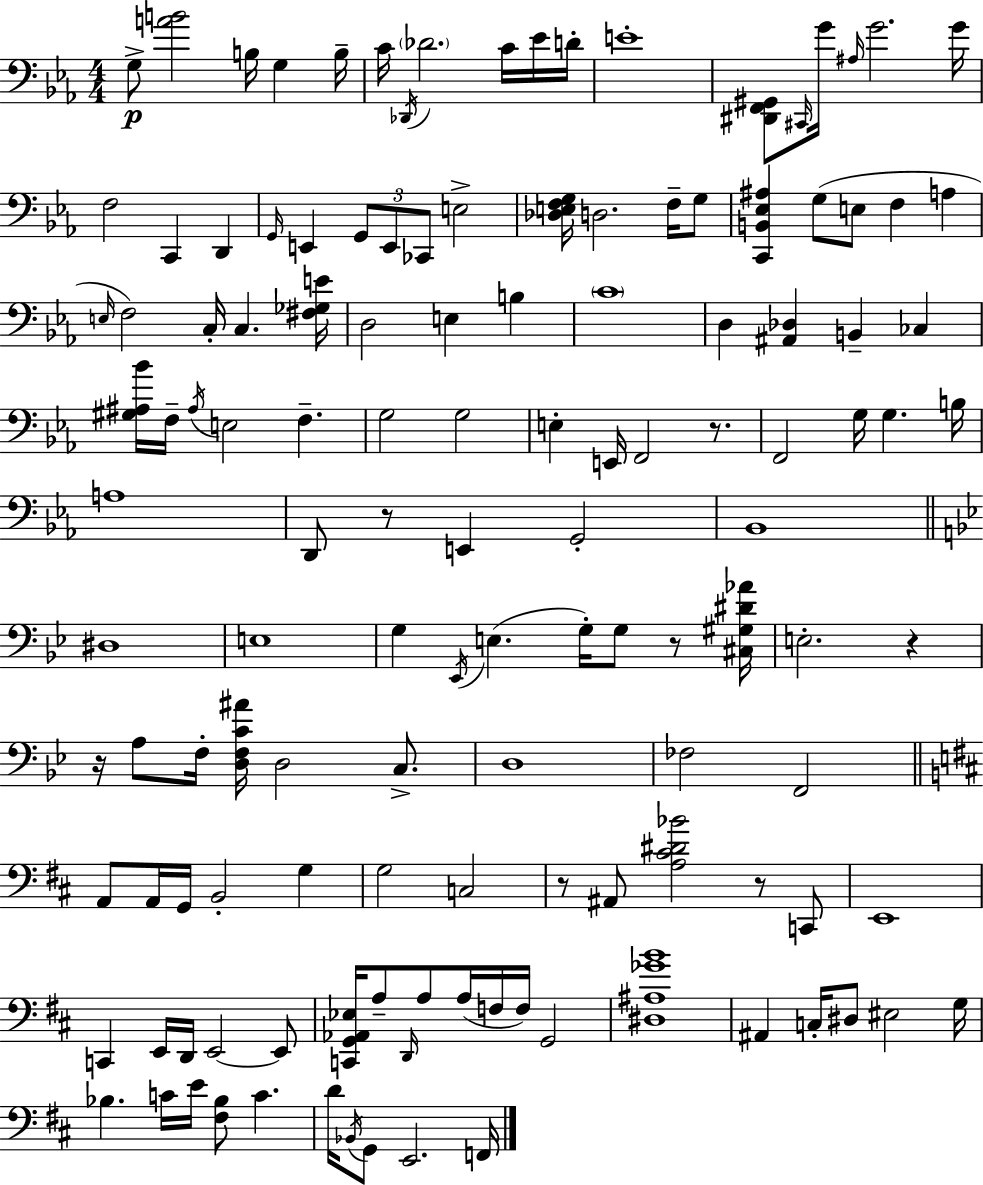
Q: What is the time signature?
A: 4/4